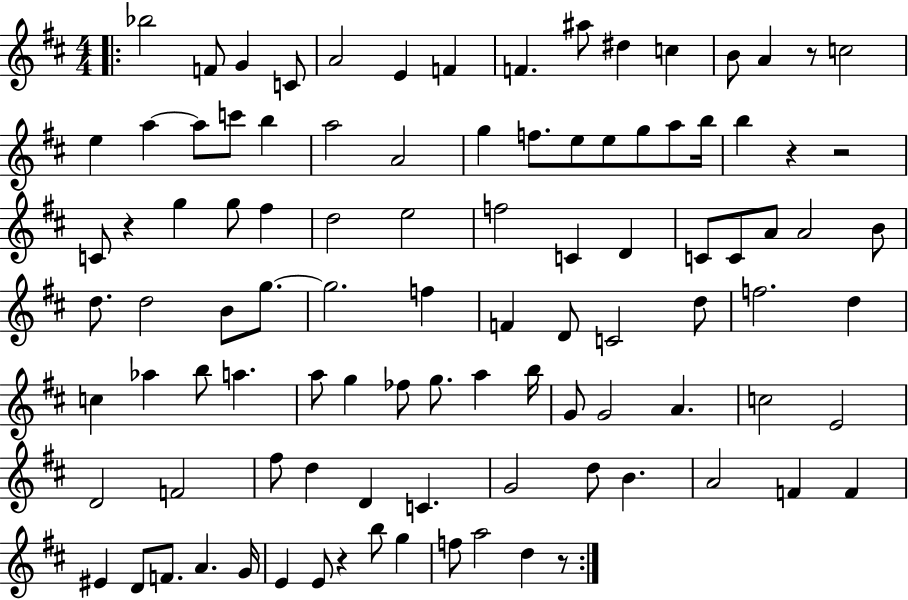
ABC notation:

X:1
T:
M:4/4
L:1/8
K:D
|: _b4 =F G2 =C | A4 E2 =F2 | =F3 ^a ^d2 =c2 | B A2 z =c4 |
e2 a2- a =c' b2 | a4 A4 | g2 =f3/2 e e g a b/2 | b2 z2 z4 |
=C z2 g2 g f2 | d4 e4 | =f4 =C2 D2 | =C =C A A4 B |
d3/2 d4 B g3/2- | g6 =f2 | =F2 D =C4 d | =f6 d2 |
=c2 _a2 b =a3 | a g2 _f g3/2 a2 b/2 | G G4 A3 | =c4 E4 |
D4 =F4 | f d2 D2 =C3 | G4 d B3 | A4 =F2 =F2 |
^E2 D =F3/2 A3 G/2 | E2 E z2 b g2 | =f a4 d2 z :|